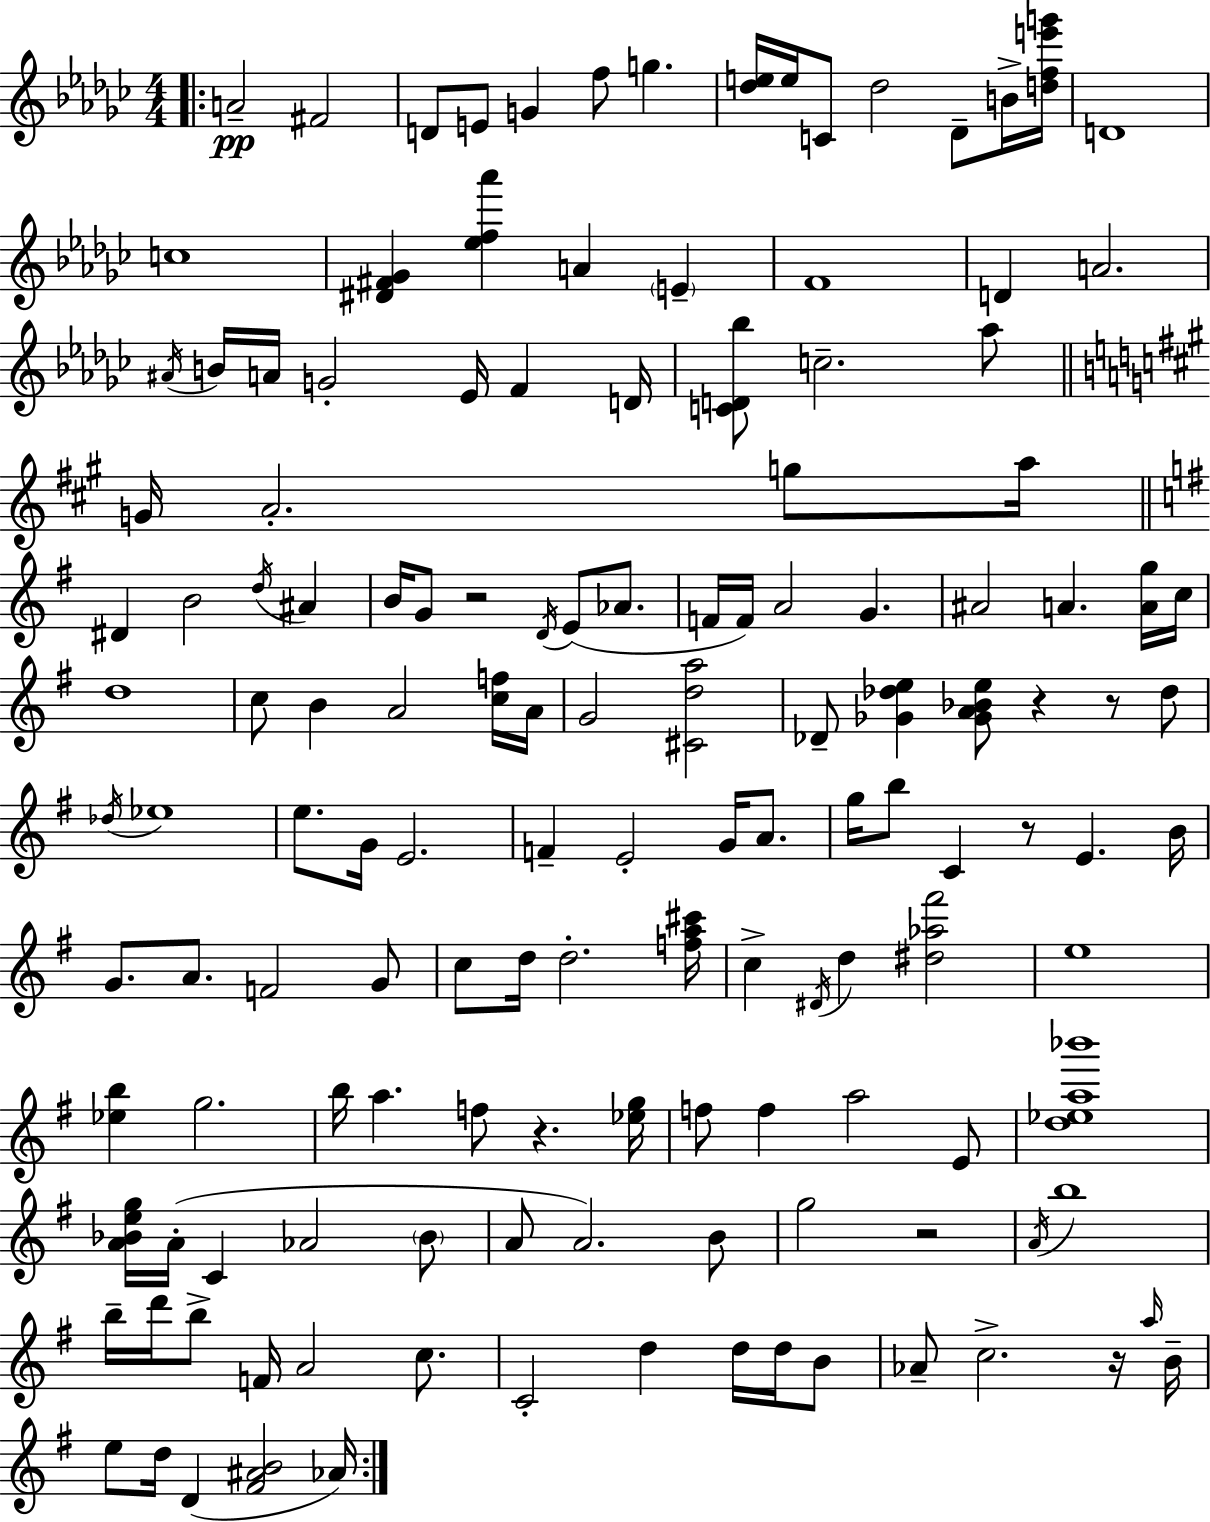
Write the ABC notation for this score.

X:1
T:
M:4/4
L:1/8
K:Ebm
|: !pp!!tenuto!=A4 ^F4 | =D =E =G2 f =g3 | [d=e]/2 =e/2 =C d4 !tenuto!D !accent!=B/2 [=df=e'=g']/2 | =D8 |
=c8 | [^D^FG]2 [e=fa']2 =A2 !tenuto!=E2 | F8 | =D2 =A6 |
{/^A/2} =B/2 =A/2 .=G4 E/2 F2 =D/2 | [=C=Db] !tenuto!=c6 a ||
K:A
=G/2 .A6 =g a/2 ||
K:Em
^D2 B4 {/=d/2} ^A2 | B/2 G z4 {/D/2} (E _A3/2 | =F/2 =F/2) A4 G3 | ^A4 =A3 [=Ag]/2 c/2 |
d8 | c B2 A4 [c=f]/2 A/2 | G4 [^Cda]4 | !tenuto!_D [_G_de]2 [_GA_Be] z2 z _d |
{/_d/2} _e8 | e3/2 G/2 E6 | !tenuto!=F2 .E4 G/2 A3/2 | g/2 b C2 z E3 B/2 |
G3/2 A3/2 =F4 G | c d/2 .d6 [=fa^c']/2 | !accent!c2 {/^D/2} =d2 [^d_af']4 | e8 |
[_eb]2 g6 | b/2 a3 =f z3 [_eg]/2 | =f =f2 a4 E | [d_ea_b']8 |
[A_Beg]/2 (.A/2 C2 _A4 _B | A A6) B | g4 z4 | {/A/2} b8 |
!tenuto!b/2 d'/2 !accent!b =F/2 A4 c3/2 | .C4 d2 d/2 d/2 B | !tenuto!_A !accent!c6 z/2 {=a/2} !tenuto!B/2 | e d/2 (D2 [F^AB]4 _A/2) :|